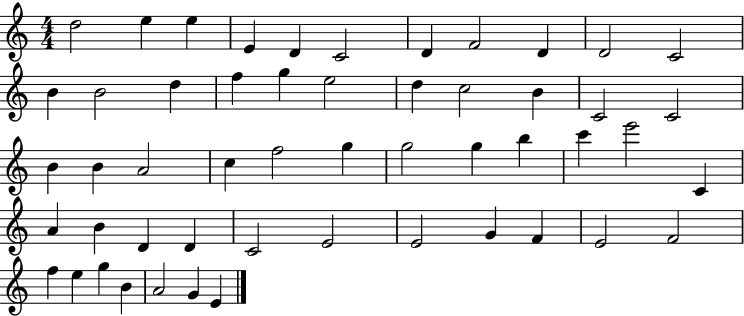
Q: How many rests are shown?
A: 0